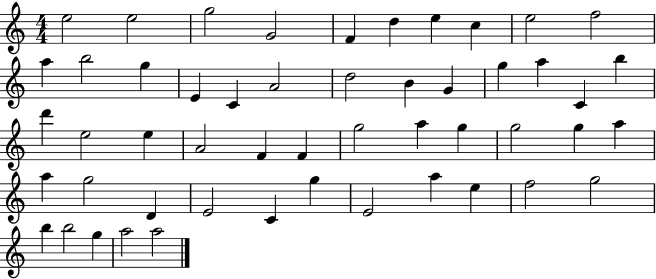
{
  \clef treble
  \numericTimeSignature
  \time 4/4
  \key c \major
  e''2 e''2 | g''2 g'2 | f'4 d''4 e''4 c''4 | e''2 f''2 | \break a''4 b''2 g''4 | e'4 c'4 a'2 | d''2 b'4 g'4 | g''4 a''4 c'4 b''4 | \break d'''4 e''2 e''4 | a'2 f'4 f'4 | g''2 a''4 g''4 | g''2 g''4 a''4 | \break a''4 g''2 d'4 | e'2 c'4 g''4 | e'2 a''4 e''4 | f''2 g''2 | \break b''4 b''2 g''4 | a''2 a''2 | \bar "|."
}